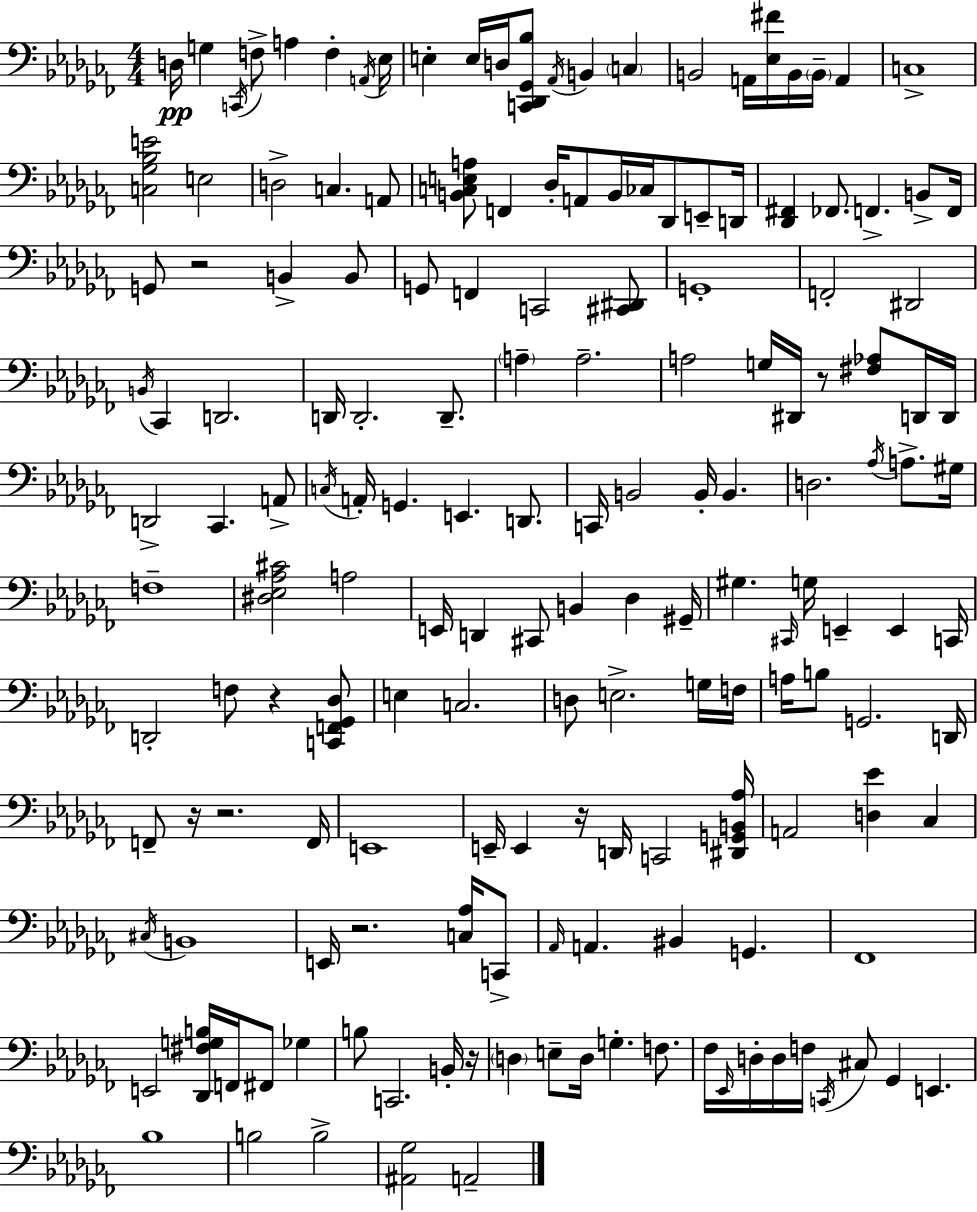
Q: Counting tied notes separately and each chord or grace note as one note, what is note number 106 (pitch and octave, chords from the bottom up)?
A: A3